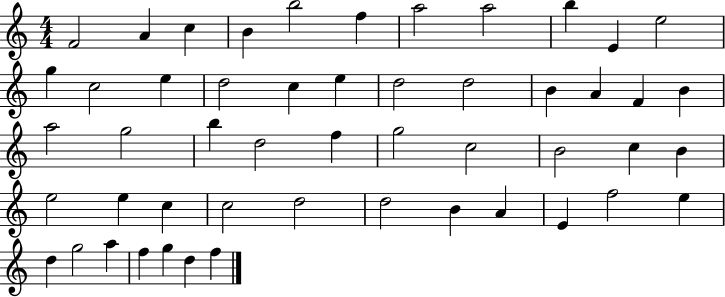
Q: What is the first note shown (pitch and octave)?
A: F4